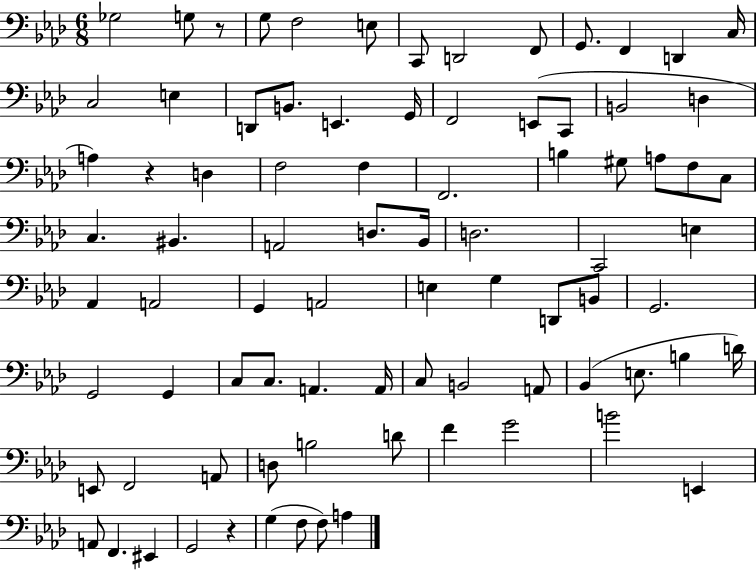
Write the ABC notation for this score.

X:1
T:
M:6/8
L:1/8
K:Ab clef=bass
_G,4 =G, z | G, F,4 =E, | C,, =D,,4 F,, | G,,3/2 F,,2 =D,,2 C,/2 |
C,4 =E,2 | =D,, =B,,3/2 =E,,3 G,,/2 | F,,4 (=E,, C,, | =B,,4 =D,2 |
=A,2) z2 =D,2 | F,4 F,2 | F,,6 | =B,2 ^G, =A, F, C, |
C,3 ^B,,3 | =A,,4 =D,3/2 B,,/2 | =D,6 | C,,4 =E,2 |
A,,2 =A,,4 | G,,2 =A,,4 | =E,2 G,2 =D,, =B,, | G,,6 |
G,,4 G,,2 | C, C,3/2 =A,,3 =A,,/2 | C, =B,,4 =A,, | (B,,2 =E,3/2 =B,2 =D/2) |
=E,, F,,4 =A,, | =D, =B,4 =D | F2 G4 | =B4 =E,,2 |
=A,, F,,3 ^E,,2 | G,,4 z2 | (G,2 F, F,) =A,2 |]